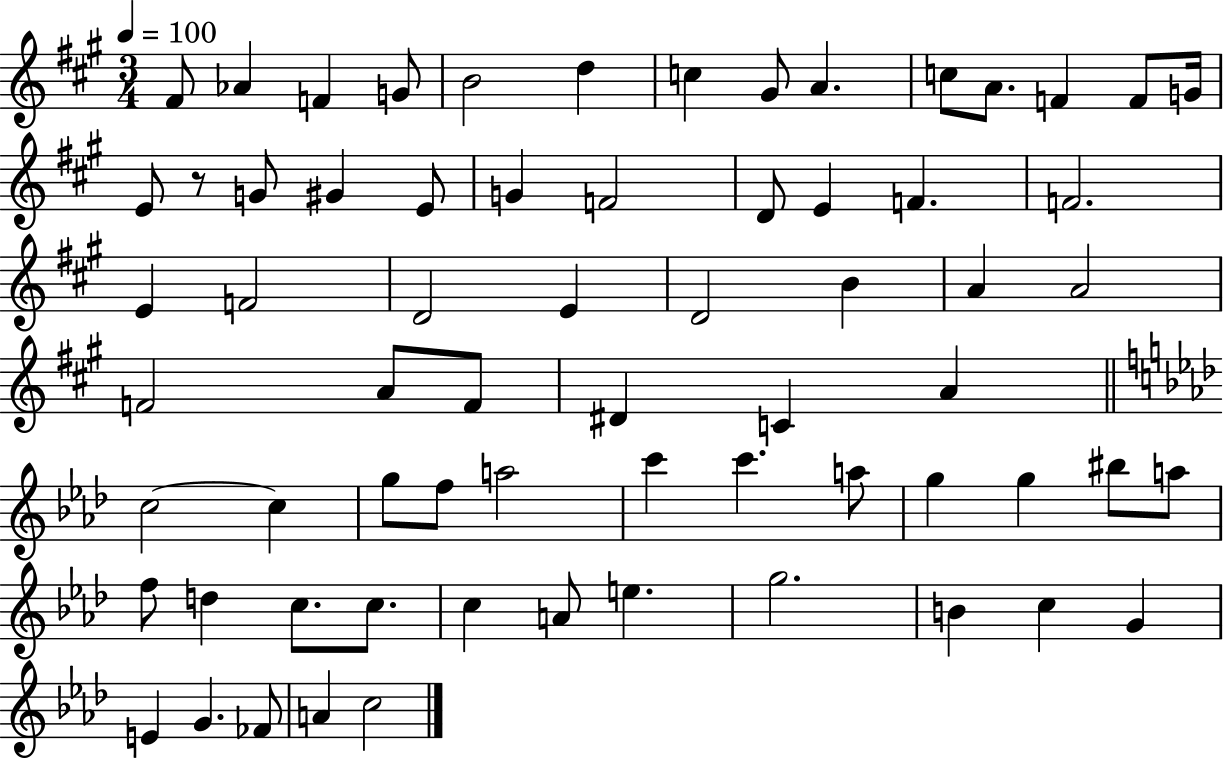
{
  \clef treble
  \numericTimeSignature
  \time 3/4
  \key a \major
  \tempo 4 = 100
  fis'8 aes'4 f'4 g'8 | b'2 d''4 | c''4 gis'8 a'4. | c''8 a'8. f'4 f'8 g'16 | \break e'8 r8 g'8 gis'4 e'8 | g'4 f'2 | d'8 e'4 f'4. | f'2. | \break e'4 f'2 | d'2 e'4 | d'2 b'4 | a'4 a'2 | \break f'2 a'8 f'8 | dis'4 c'4 a'4 | \bar "||" \break \key f \minor c''2~ c''4 | g''8 f''8 a''2 | c'''4 c'''4. a''8 | g''4 g''4 bis''8 a''8 | \break f''8 d''4 c''8. c''8. | c''4 a'8 e''4. | g''2. | b'4 c''4 g'4 | \break e'4 g'4. fes'8 | a'4 c''2 | \bar "|."
}